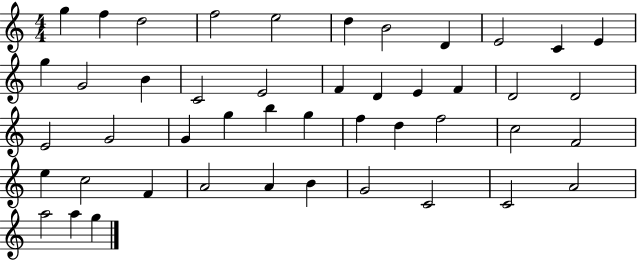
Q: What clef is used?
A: treble